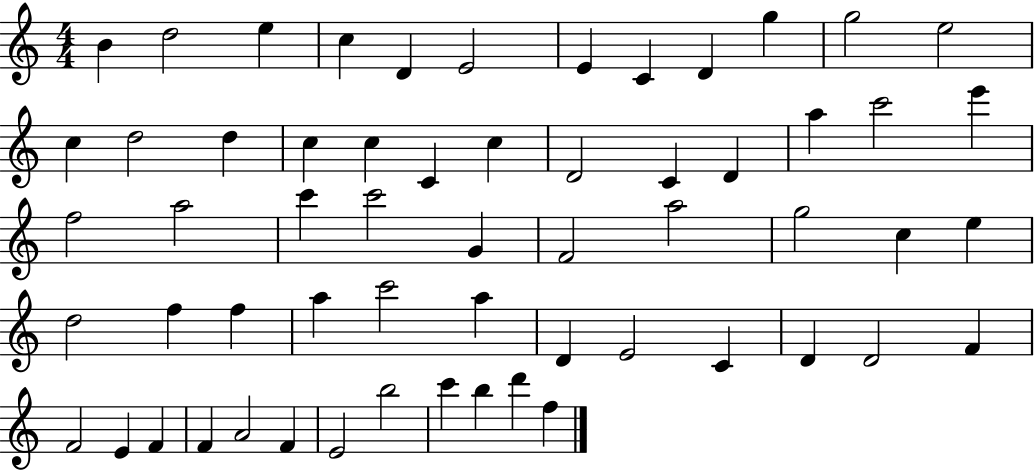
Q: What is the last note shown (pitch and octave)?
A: F5